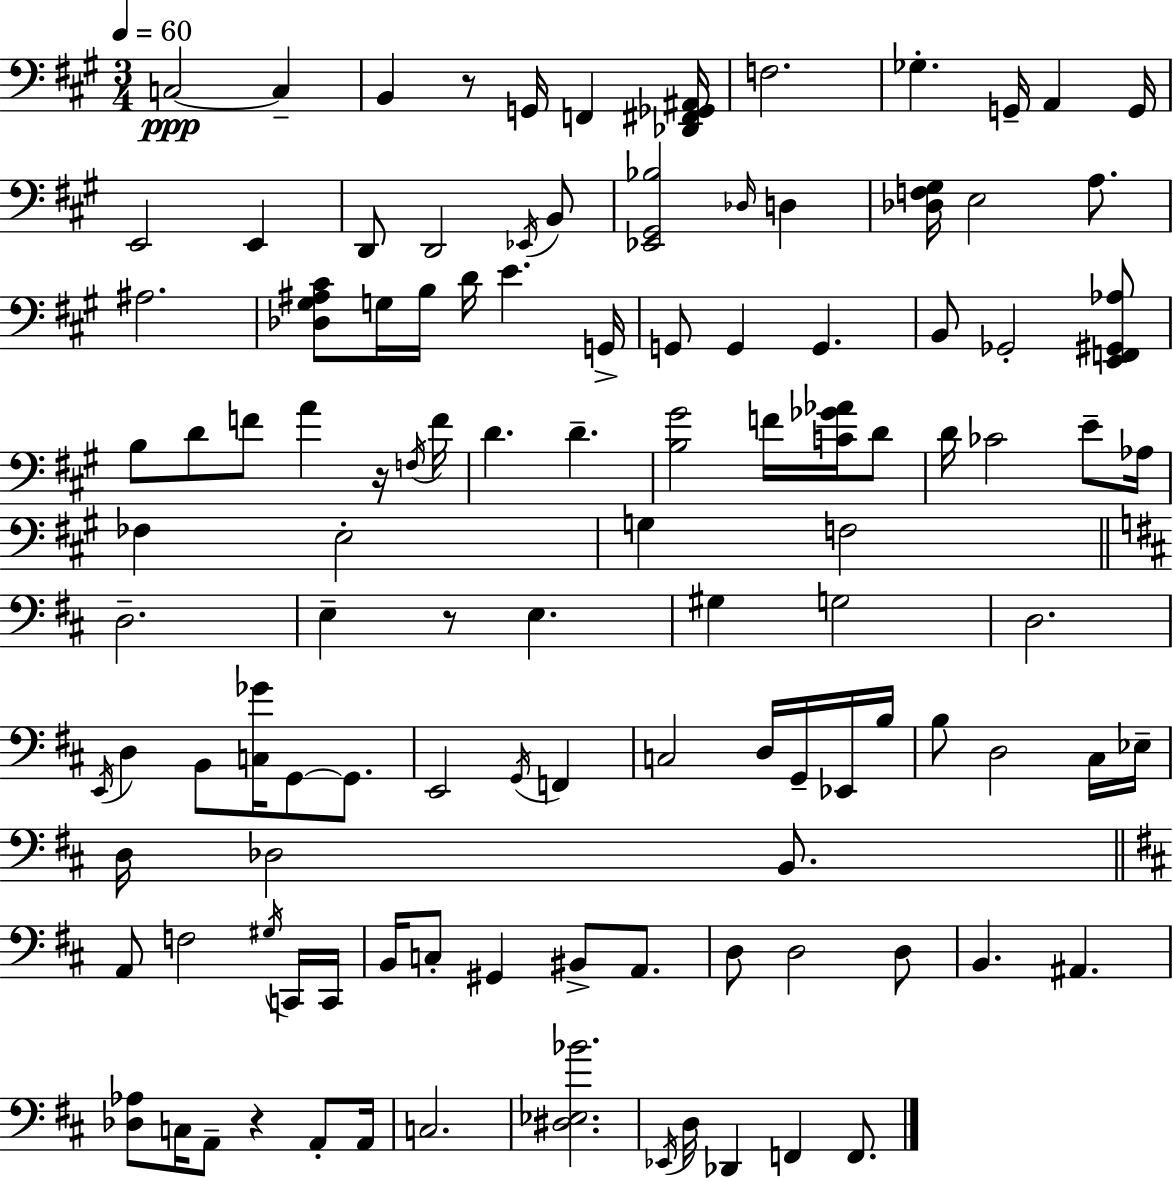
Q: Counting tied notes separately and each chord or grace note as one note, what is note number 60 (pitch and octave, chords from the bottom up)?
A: G#3